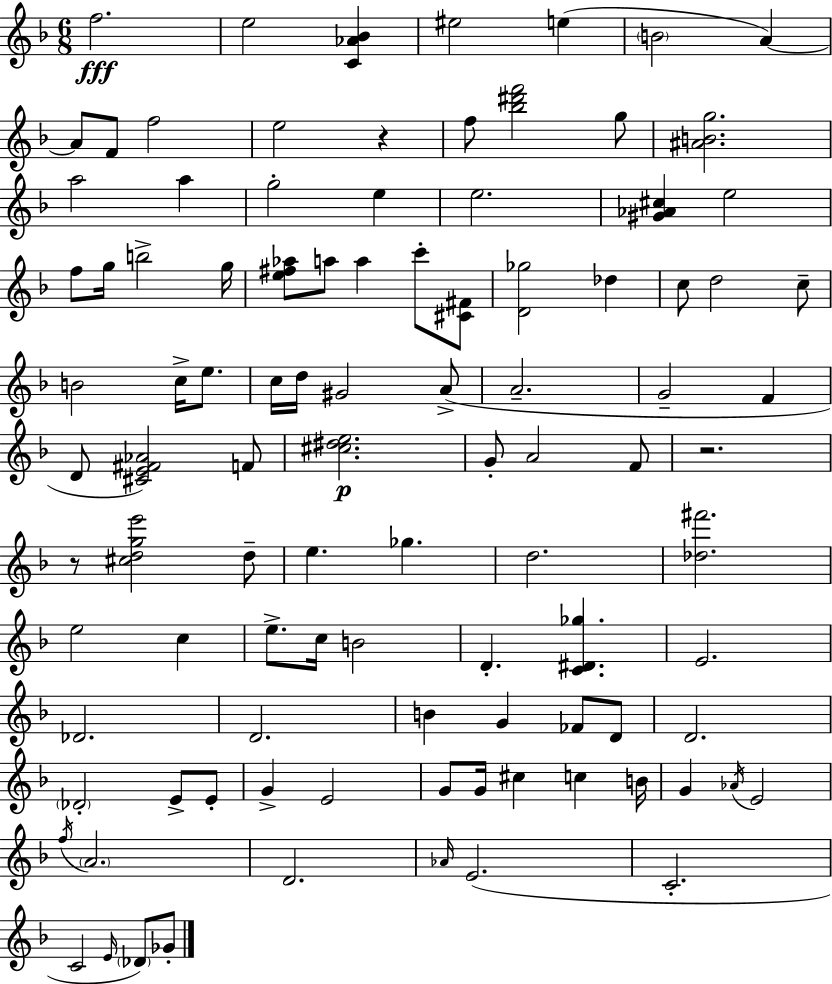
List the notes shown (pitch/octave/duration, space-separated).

F5/h. E5/h [C4,Ab4,Bb4]/q E#5/h E5/q B4/h A4/q A4/e F4/e F5/h E5/h R/q F5/e [Bb5,D#6,F6]/h G5/e [A#4,B4,G5]/h. A5/h A5/q G5/h E5/q E5/h. [G#4,Ab4,C#5]/q E5/h F5/e G5/s B5/h G5/s [E5,F#5,Ab5]/e A5/e A5/q C6/e [C#4,F#4]/e [D4,Gb5]/h Db5/q C5/e D5/h C5/e B4/h C5/s E5/e. C5/s D5/s G#4/h A4/e A4/h. G4/h F4/q D4/e [C#4,E4,F#4,Ab4]/h F4/e [C#5,D#5,E5]/h. G4/e A4/h F4/e R/h. R/e [C#5,D5,G5,E6]/h D5/e E5/q. Gb5/q. D5/h. [Db5,F#6]/h. E5/h C5/q E5/e. C5/s B4/h D4/q. [C4,D#4,Gb5]/q. E4/h. Db4/h. D4/h. B4/q G4/q Fb4/e D4/e D4/h. Db4/h E4/e E4/e G4/q E4/h G4/e G4/s C#5/q C5/q B4/s G4/q {Ab4/s} E4/h {F5/s} A4/h. D4/h. {Ab4/s} E4/h. C4/h. C4/h {E4/s} Db4/e Gb4/e